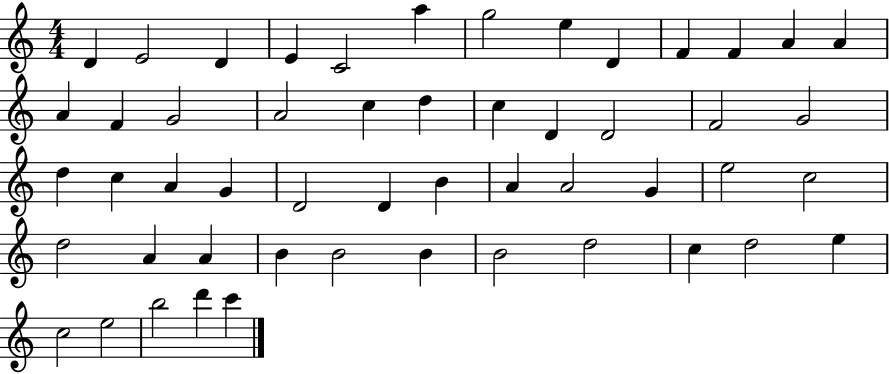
D4/q E4/h D4/q E4/q C4/h A5/q G5/h E5/q D4/q F4/q F4/q A4/q A4/q A4/q F4/q G4/h A4/h C5/q D5/q C5/q D4/q D4/h F4/h G4/h D5/q C5/q A4/q G4/q D4/h D4/q B4/q A4/q A4/h G4/q E5/h C5/h D5/h A4/q A4/q B4/q B4/h B4/q B4/h D5/h C5/q D5/h E5/q C5/h E5/h B5/h D6/q C6/q